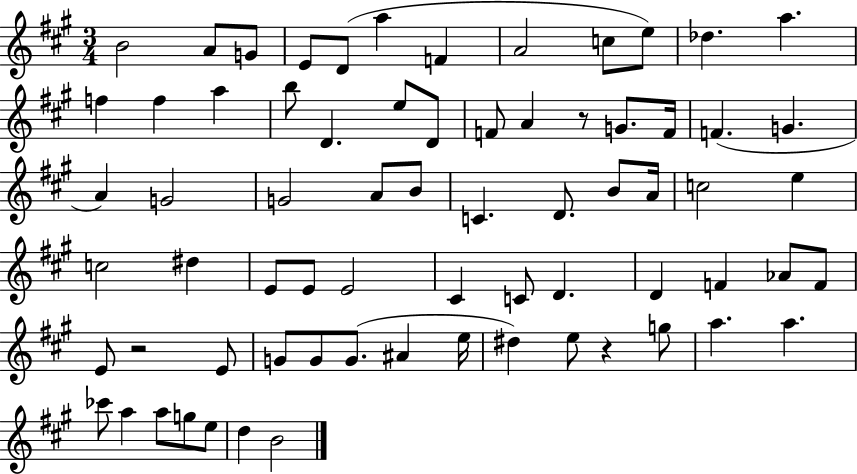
B4/h A4/e G4/e E4/e D4/e A5/q F4/q A4/h C5/e E5/e Db5/q. A5/q. F5/q F5/q A5/q B5/e D4/q. E5/e D4/e F4/e A4/q R/e G4/e. F4/s F4/q. G4/q. A4/q G4/h G4/h A4/e B4/e C4/q. D4/e. B4/e A4/s C5/h E5/q C5/h D#5/q E4/e E4/e E4/h C#4/q C4/e D4/q. D4/q F4/q Ab4/e F4/e E4/e R/h E4/e G4/e G4/e G4/e. A#4/q E5/s D#5/q E5/e R/q G5/e A5/q. A5/q. Cb6/e A5/q A5/e G5/e E5/e D5/q B4/h